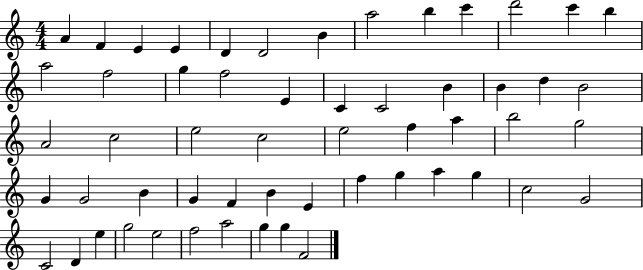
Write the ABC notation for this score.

X:1
T:
M:4/4
L:1/8
K:C
A2 F2 E2 E2 | D2 D4 B2 | a4 b2 c'2 | d'4 c'2 b2 |
a4 f4 | g2 f4 E2 | C2 C4 B2 | B2 d2 B4 |
A4 c4 | e4 c4 | e4 f2 a2 | b4 g4 |
G2 G4 B2 | G2 F2 B2 E2 | f2 g2 a2 g2 | c4 G4 |
C4 D2 e2 | g4 e4 | f4 a4 | g2 g2 F4 |]